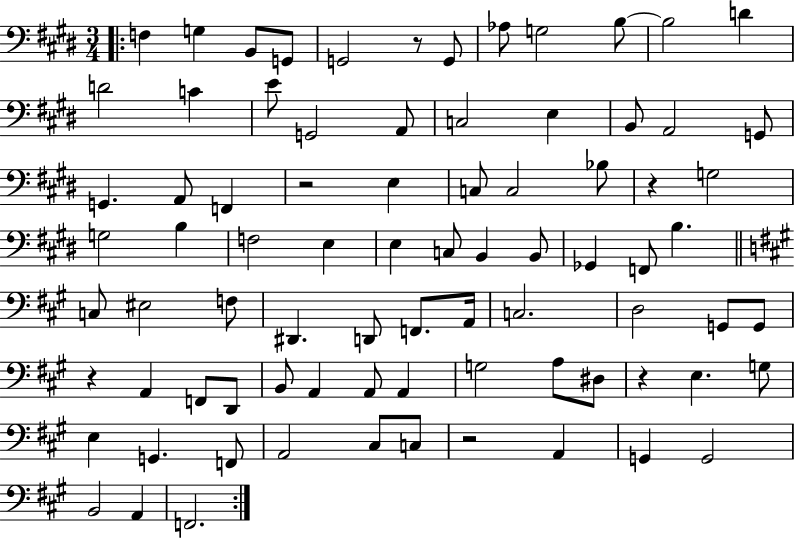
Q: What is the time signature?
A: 3/4